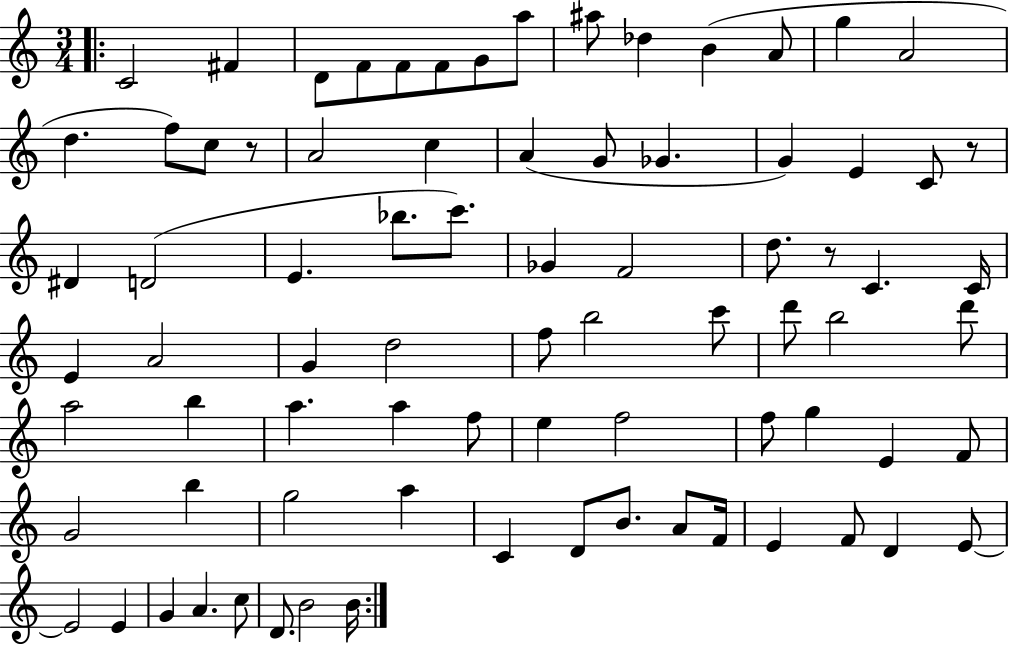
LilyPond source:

{
  \clef treble
  \numericTimeSignature
  \time 3/4
  \key c \major
  \repeat volta 2 { \bar ".|:" c'2 fis'4 | d'8 f'8 f'8 f'8 g'8 a''8 | ais''8 des''4 b'4( a'8 | g''4 a'2 | \break d''4. f''8) c''8 r8 | a'2 c''4 | a'4( g'8 ges'4. | g'4) e'4 c'8 r8 | \break dis'4 d'2( | e'4. bes''8. c'''8.) | ges'4 f'2 | d''8. r8 c'4. c'16 | \break e'4 a'2 | g'4 d''2 | f''8 b''2 c'''8 | d'''8 b''2 d'''8 | \break a''2 b''4 | a''4. a''4 f''8 | e''4 f''2 | f''8 g''4 e'4 f'8 | \break g'2 b''4 | g''2 a''4 | c'4 d'8 b'8. a'8 f'16 | e'4 f'8 d'4 e'8~ | \break e'2 e'4 | g'4 a'4. c''8 | d'8. b'2 b'16 | }
}